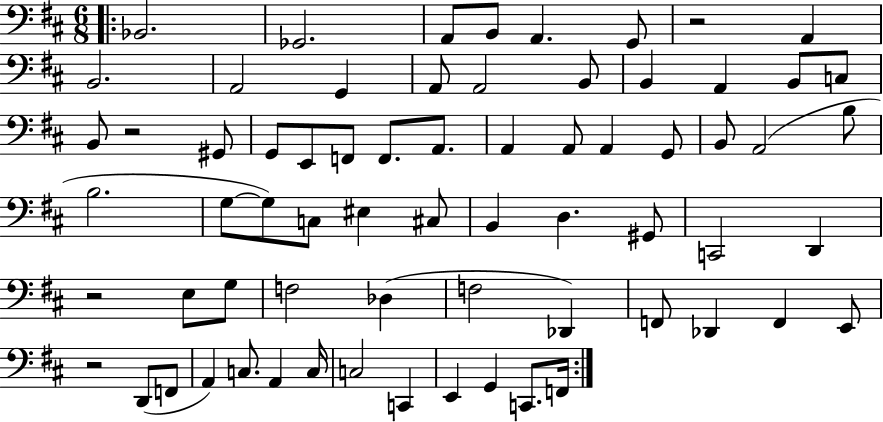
{
  \clef bass
  \numericTimeSignature
  \time 6/8
  \key d \major
  \repeat volta 2 { \bar ".|:" bes,2. | ges,2. | a,8 b,8 a,4. g,8 | r2 a,4 | \break b,2. | a,2 g,4 | a,8 a,2 b,8 | b,4 a,4 b,8 c8 | \break b,8 r2 gis,8 | g,8 e,8 f,8 f,8. a,8. | a,4 a,8 a,4 g,8 | b,8 a,2( b8 | \break b2. | g8~ g8) c8 eis4 cis8 | b,4 d4. gis,8 | c,2 d,4 | \break r2 e8 g8 | f2 des4( | f2 des,4) | f,8 des,4 f,4 e,8 | \break r2 d,8( f,8 | a,4) c8. a,4 c16 | c2 c,4 | e,4 g,4 c,8. f,16 | \break }
}